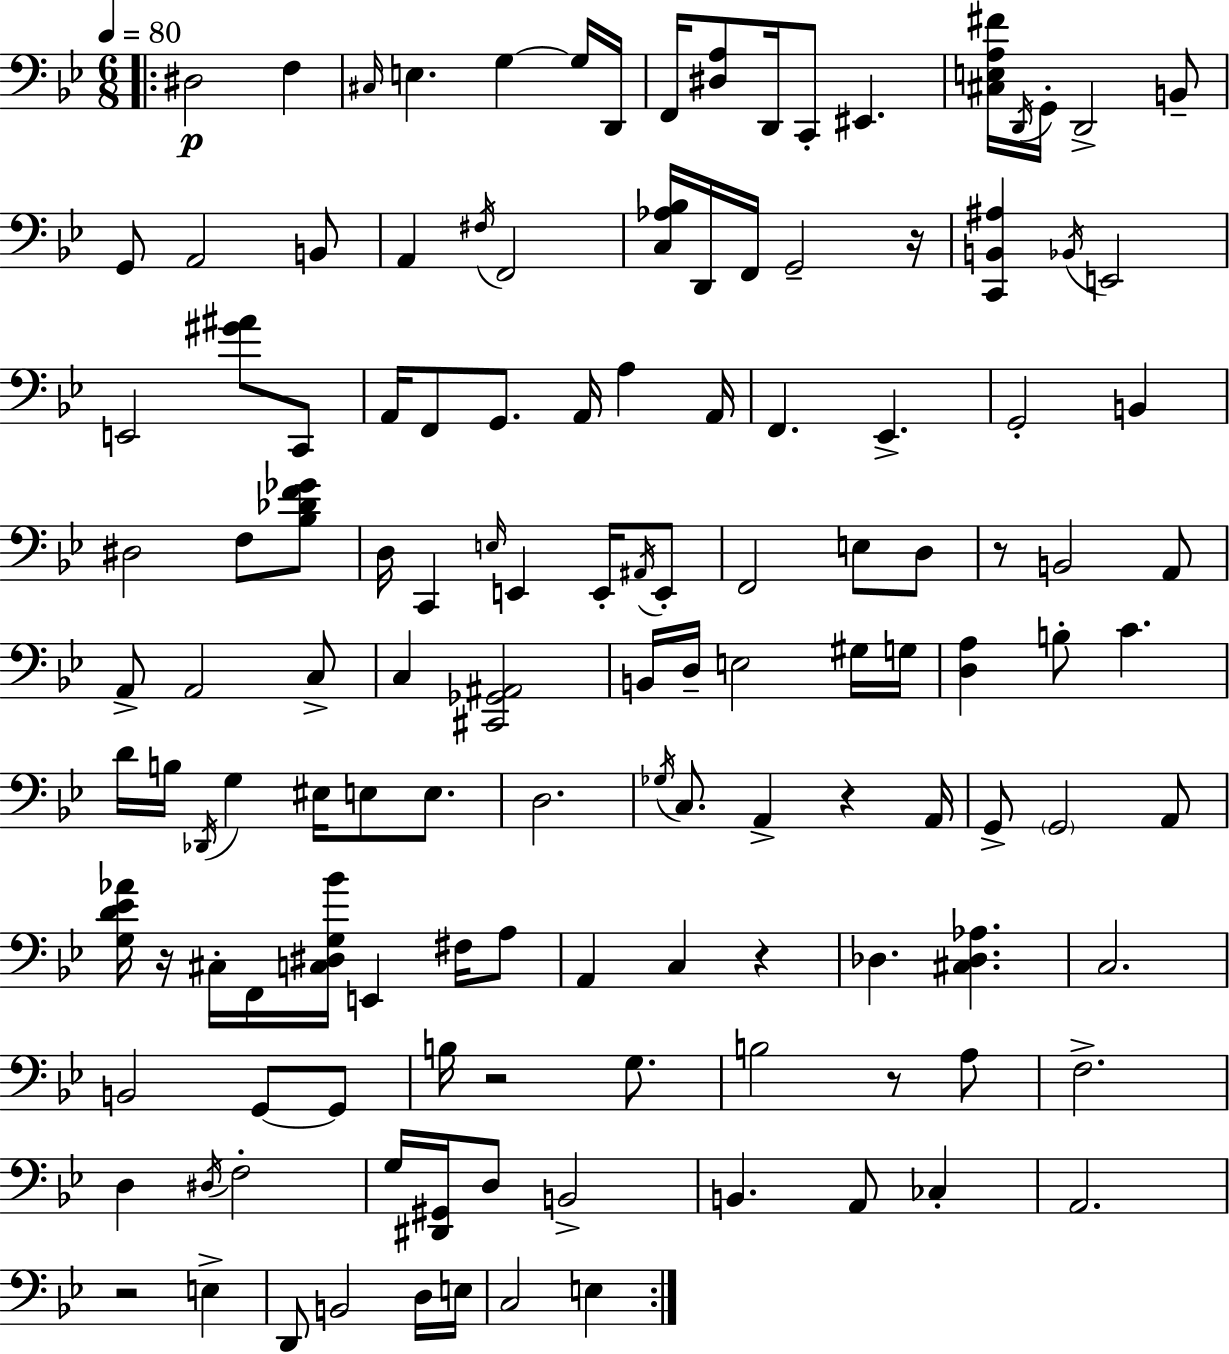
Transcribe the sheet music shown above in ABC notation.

X:1
T:
M:6/8
L:1/8
Q:1/4=80
K:Gm clef=bass
|: !p!^D,4 F,2 | {^C,/2} =E,3 G,2- G,/2 D,,/2 | F,,/2 [^D,A,] =D,,/2 .C,, ^E,,3 | [^C,=E,A,^F]/2 {/D,,/2} .G,,/2 !accent!D,,4 !tenuto!=B,, |
G,, A,,4 =B,, | A,,2 {/^F,/2} =F,,4 | [C,_A,B,]/2 D,,/2 F,,/2 !tenuto!G,,4 z/2 | [C,,=B,,^A,]2 {/_B,,/2} =E,,4 |
=E,,4 [^G^A] C,, | A,,/2 F,, G,,3/2 A,,/2 A,2 A,,/2 | F,,3 !accent!E,,3 | .G,,4 =B,,2 |
^D,4 F, [B,_DF_G] | D,/2 C,,2 {=E,/2} =E,,2 .=E,,/2 {/^A,,/2} .=E,, | F,,4 =E, D, | z =B,,4 A,, |
!accent!A,, A,,4 !accent!C, | C,2 [^C,,_G,,^A,,]4 | =B,,/2 !tenuto!D,/2 =E,4 ^G,/2 =G,/2 | [D,A,]2 .=B, C3 |
D/2 =B,/2 {/_D,,/2} G,2 ^E,/2 =E, =E,3/2 | D,6 | {/_G,/2} C,3/2 !accent!A,,2 z2 A,,/2 | !accent!G,, G,,4 A,, |
[G,DE_A]/2 z/2 .^C,/2 F,,/2 [=C,^D,G,B]/2 =E,,2 ^F,/2 =A, | A,,2 C,2 z2 | _D,3 [^C,_D,_A,]3 | C,6 |
=B,,4 G,,- G,, | =B,/2 z4 G,3/2 | =B,4 z A, | !accent!F,6 |
D,2 {/^D,/2} .F,4 | G,/2 [^D,,^G,,]/2 =D, !accent!=B,,4 | =B,,3 A,, ._C,2 | A,,6 |
z4 !accent!=E,2 | D,, =B,,4 D,/2 =E,/2 | C,4 =E,2 :|